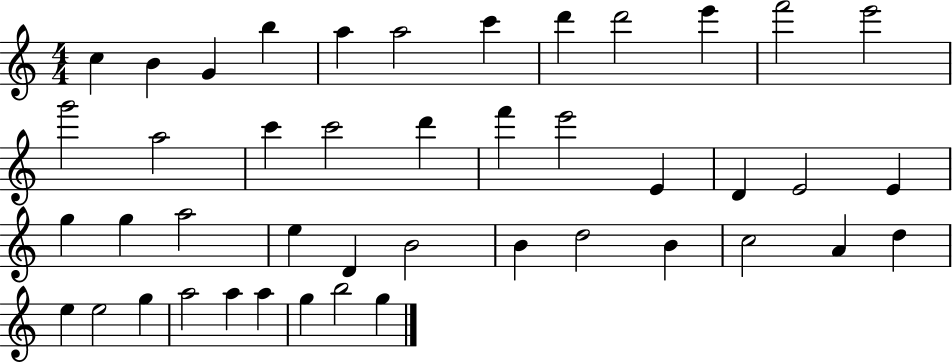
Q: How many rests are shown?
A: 0